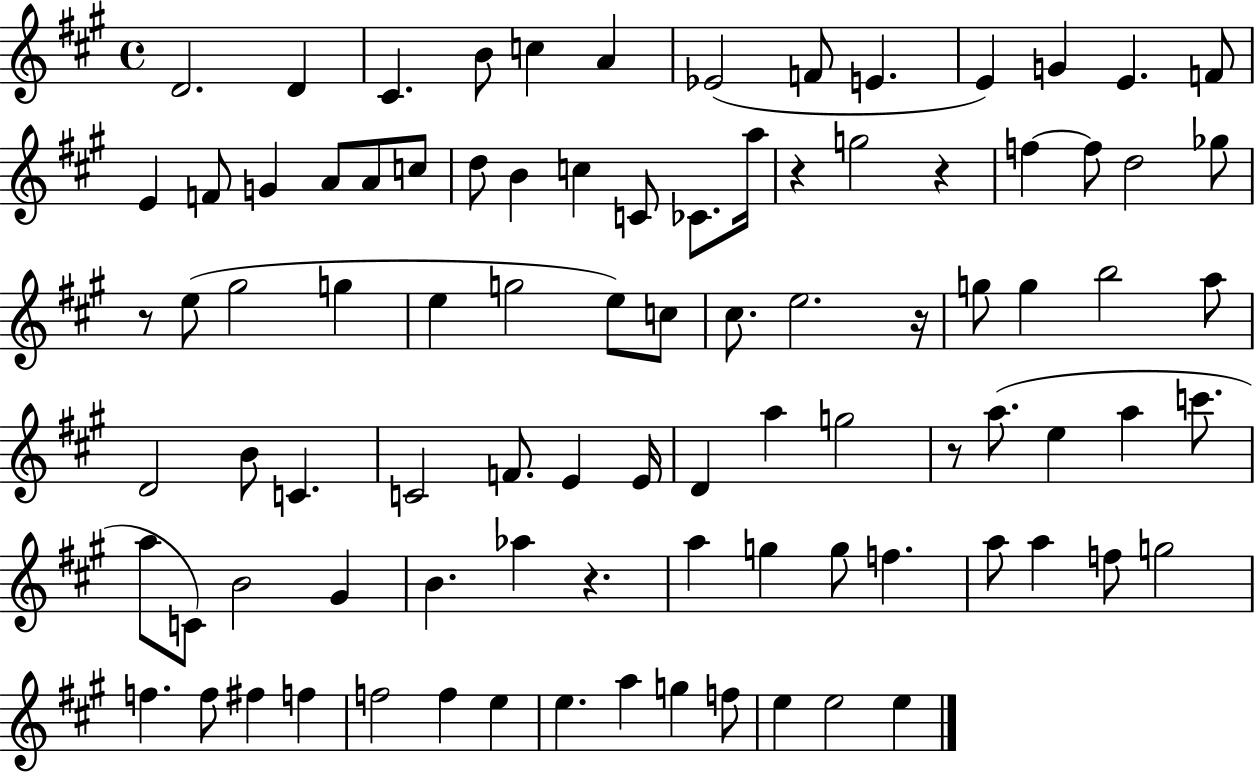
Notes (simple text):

D4/h. D4/q C#4/q. B4/e C5/q A4/q Eb4/h F4/e E4/q. E4/q G4/q E4/q. F4/e E4/q F4/e G4/q A4/e A4/e C5/e D5/e B4/q C5/q C4/e Cb4/e. A5/s R/q G5/h R/q F5/q F5/e D5/h Gb5/e R/e E5/e G#5/h G5/q E5/q G5/h E5/e C5/e C#5/e. E5/h. R/s G5/e G5/q B5/h A5/e D4/h B4/e C4/q. C4/h F4/e. E4/q E4/s D4/q A5/q G5/h R/e A5/e. E5/q A5/q C6/e. A5/e C4/e B4/h G#4/q B4/q. Ab5/q R/q. A5/q G5/q G5/e F5/q. A5/e A5/q F5/e G5/h F5/q. F5/e F#5/q F5/q F5/h F5/q E5/q E5/q. A5/q G5/q F5/e E5/q E5/h E5/q